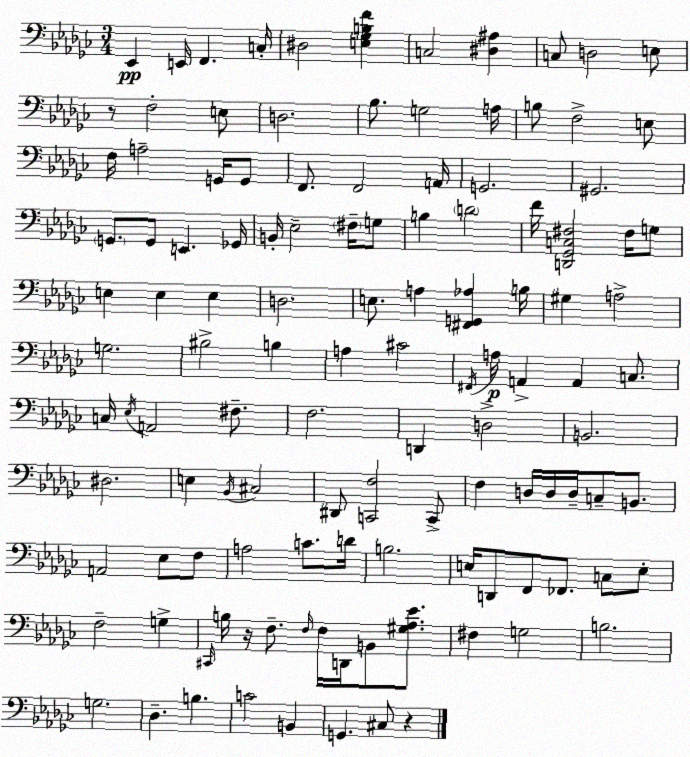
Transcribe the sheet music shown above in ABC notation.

X:1
T:
M:3/4
L:1/8
K:Ebm clef=bass
!pp!E,,2 =E,,/2 F,,3 .=C,/2 | ^D,4 [=E,G,=B,F]2 | =C,4 [^D,^A,]2 | =C, =D,4 =E, |
z .F,4 =E, | =D,6 | B,3/2 =G,4 =A,/2 | =B, !accent!F,4 =E, |
F,/2 !tenuto!=A,4 =G,,/2 =G,, | F,,3/2 F,,4 =A,,/2 | =G,,6 | ^G,,6 |
=G,,3/2 =G,, =E,,3 _G,,/2 | .=B,,/2 !tenuto!E,4 !tenuto!^F,/2 =G, | =B,2 =D4 | F/2 [=D,,G,,=C,^F,]4 ^F,/2 =G, |
=E,2 =E,2 =E,2 | =D,6 | =E,3/2 =A,2 [^F,,=G,,_A,]2 =B,/2 | ^G,2 !accent!=A,4 |
=G,6 | !accent!^B,4 =B,2 | =A,2 ^C4 | {/^F,,/2} !p!=A,/2 !accent!=A,,2 =A,,2 =C,3/2 |
=C,/2 {/E,/2} =A,,4 !tenuto!^F,3/2 | F,6 | =D,,2 !accent!=D,4 | =B,,6 |
^D,6 | =E,2 {/B,,/2} ^C,4 | ^D,, [=C,,F,]4 !accent!=C,, | F,2 =D,/2 =D,/2 !tenuto!=D,/2 !tenuto!=C, =B,,3/2 |
=A,,4 E, F, | =A,4 =C3/2 =D/2 | =B,6 | =E,/2 =D,, F,, _F,,3/2 =C, .=E, |
!tenuto!F,4 !accent!=G,2 | {^C,,/2} =B,/2 z/2 !tenuto!F,3/2 {F,/2} F,/2 =D,,/2 =B,, [^G,A,E]3/2 | ^F,2 =G,4 | =B,6 |
=G,6 | !tenuto!D,3 =B,3 | =C4 =B,,2 | =G,,3 ^C, z2 |]